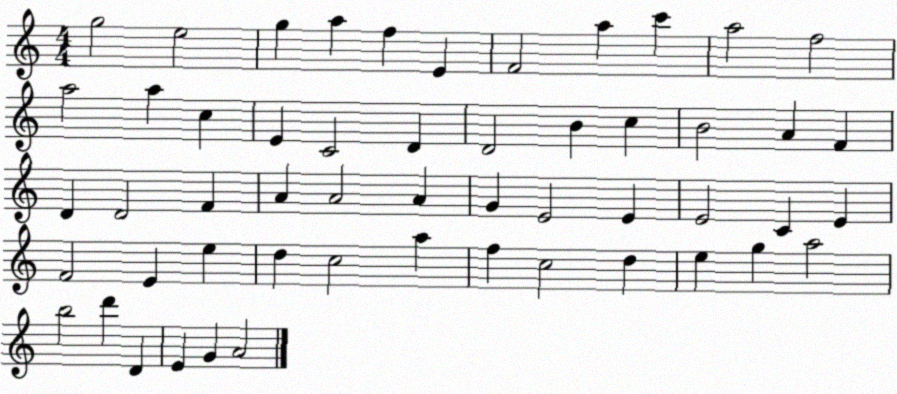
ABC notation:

X:1
T:
M:4/4
L:1/8
K:C
g4 e4 | g2 a2 f2 E2 | F4 a2 c'2 | a4 f4 |
a4 a2 c2 | E2 C4 D2 | D4 B2 c2 | B4 A2 F2 |
D2 D4 F2 | A2 A4 A2 | G2 E4 E2 | E4 C2 E2 |
F4 E2 e2 | d2 c4 a2 | f2 c4 d2 | e2 g2 a4 |
b4 d'2 D2 | E2 G2 A4 |]